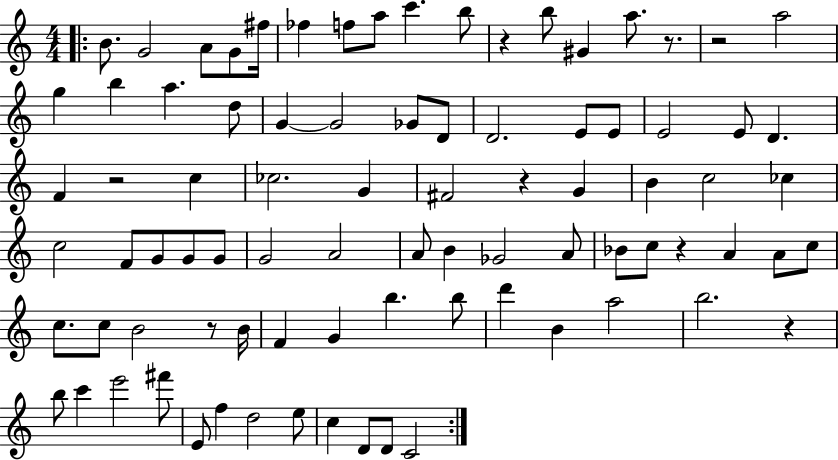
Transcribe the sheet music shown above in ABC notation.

X:1
T:
M:4/4
L:1/8
K:C
|: B3/2 G4 A G ^f/2 | _f2 =f a c'3 b | z2 b ^G2 a3/2 z3/2 | z4 a4 |
g2 b2 a3 d | G2- G4 _G D | D6 E E | E4 E D3 |
F2 z4 c2 | _c6 G2 | ^F4 z2 G2 | B2 c4 _c2 |
c4 F G G G | G4 A4 | A B2 _G4 A | _B c z2 A2 A c |
c3/2 c B4 z B/2 | F2 G2 b3 b | d'2 B2 a4 | b6 z2 |
b c'2 e'4 ^f' | E f2 d4 e | c2 D D C4 :|